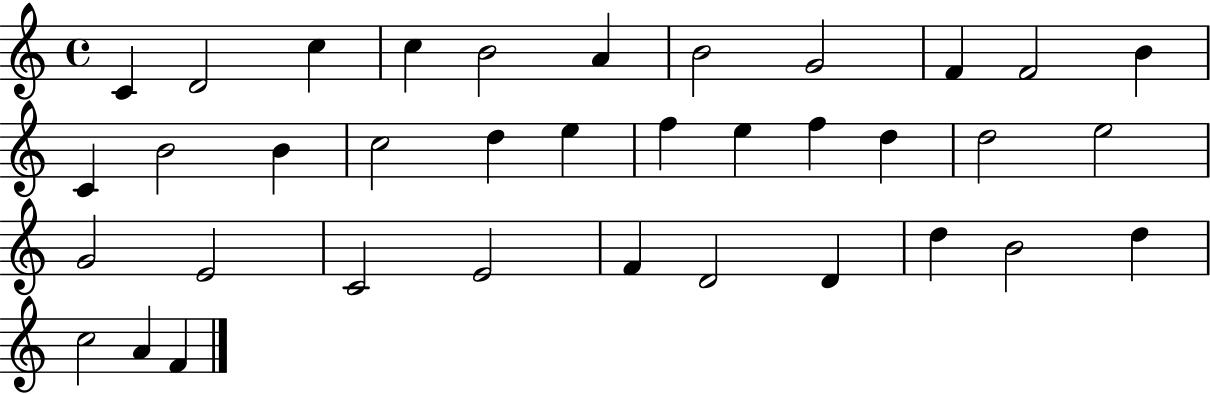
X:1
T:
M:C
L:1/8
K:C
C2 D4 c2 | c2 B4 A2 | B4 G4 | F2 F4 B2 |
C2 B4 B2 | c4 d2 e2 | f2 e2 f2 d2 | d4 e4 |
G4 E4 | C4 E4 | F2 D4 D2 | d2 B4 d2 |
c4 A2 F2 |]